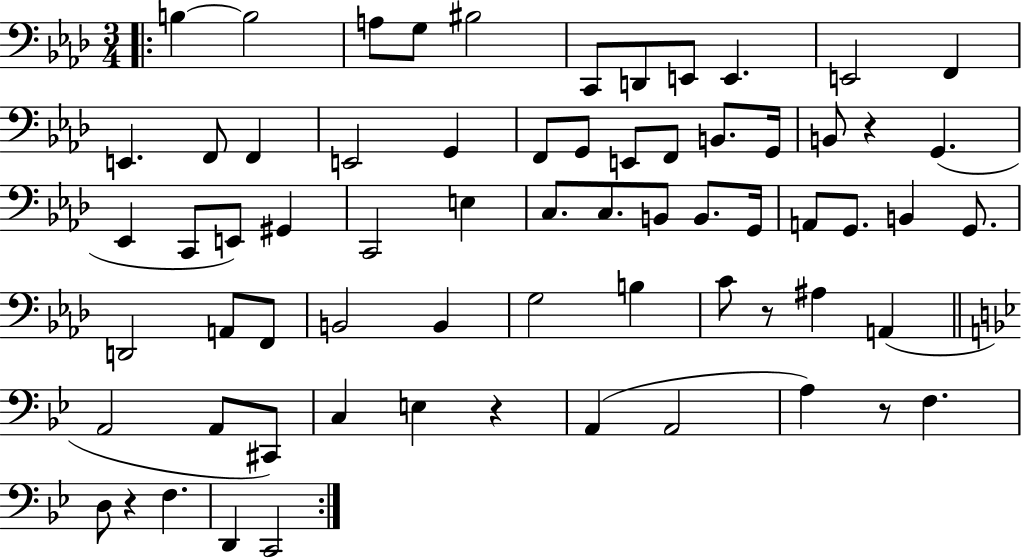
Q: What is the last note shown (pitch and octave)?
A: C2